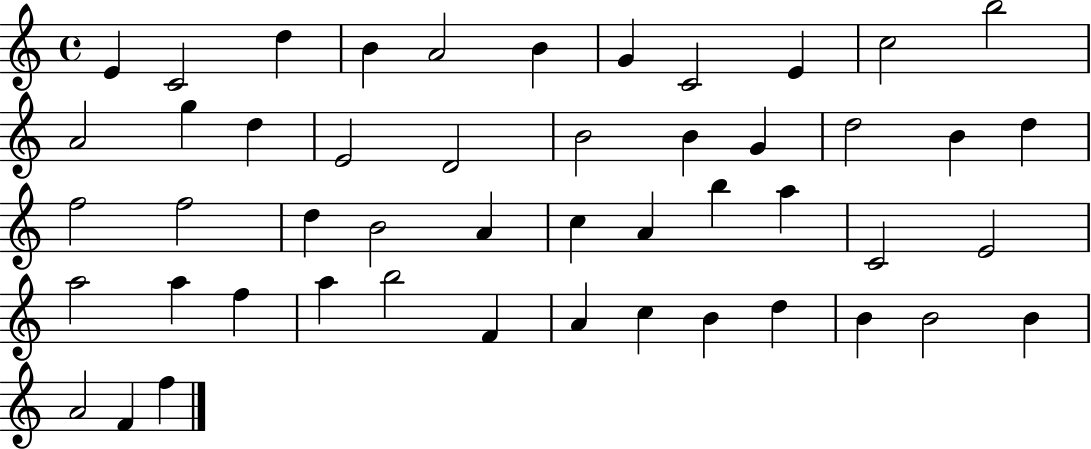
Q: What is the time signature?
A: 4/4